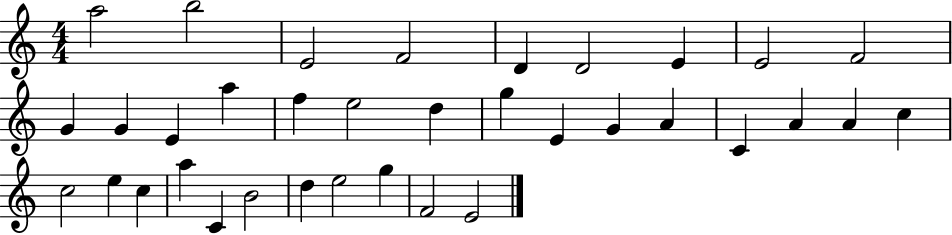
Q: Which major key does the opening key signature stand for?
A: C major